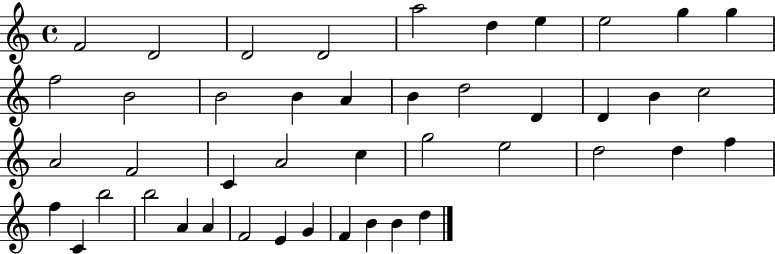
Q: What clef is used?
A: treble